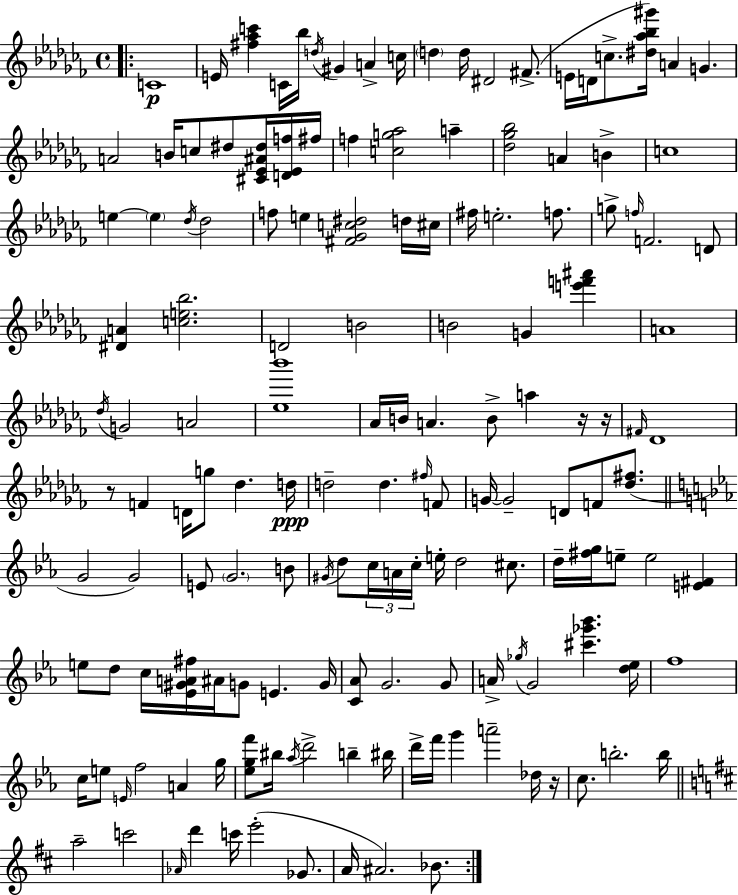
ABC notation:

X:1
T:
M:C
L:1/8
K:Abm
|: !p!=C8 | =E/2 [^fa=c']2 =C/2 b/2 {/=d/2} ^G2 !accent!=A2 =c/2 | =d2 =d/2 ^D4 (!accent!^F3/2 | =E/2 =D/2 !accent!=c3/2 [^dab^g']/2) =A2 =G3 |
=A4 =B/2 =c ^d [^CE^A^d]/2 [=DE=f]/2 ^f/2 | =f2 [=c=ga]4 !tenuto!=a2 | [dgb]4 =A2 !accent!=B2 | =c8 |
=e2- =e2 {/d/2} d4 | =f =e2 [^FG=c^d]4 =d/2 ^c/2 | ^f/2 .=e6 =f3/2 | !accent!=g {=f/2} =F6 =D |
[^D=A]2 [=c=eb]6 | =D4 =B4 | =B4 =G2 [=e'=f'^a']2 | =A8 |
{/d/2} =G4 =A4 | [eb']8 | A/2 =B/2 =A3 !accent!=B =a2 z/2 z/2 | {^F/2} D8 |
z =F2 =D/2 =g _d3 !ppp!=d/2 | !tenuto!=d4 =d3 {^f/2} =F | =G/2- !tenuto!=G4 =D =F ([_d^f]3/2 ||
K:Eb
G4 G4) | =E G6 =B | {/^G/2} d (3c/2 =A/2 .c/2 .=e/2 d4 ^c3/2 | !tenuto!d/2 [^fg]/2 !tenuto!=e =e4 [=E^F]2 |
=e d c/2 [_E^G=A^f]/2 ^A/2 =G =E3 =G/2 | [CA] G6 G | !accent!=A/2 {/_g/2} =G4 [^c'_g'b']3 [de]/2 | f8 |
c/2 =e {=E/2} f4 =A2 g/2 | [egf'] ^b/2 {/a/2} !accent!d'4 !tenuto!=b2 ^b/2 | !accent!d'/2 f'/2 g'2 !tenuto!=a'4 _d/2 z/2 | c3/2 .=b6 =b/2 ||
K:D
!tenuto!a4 =c'4 | {_A/2} d'2 =c'/2 (.e'4 _G3/2 | A/2 ^A6) _B3/2 :|